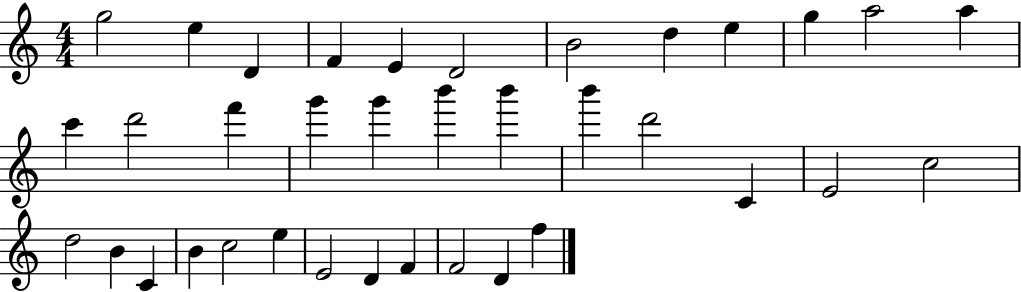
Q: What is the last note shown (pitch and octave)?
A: F5